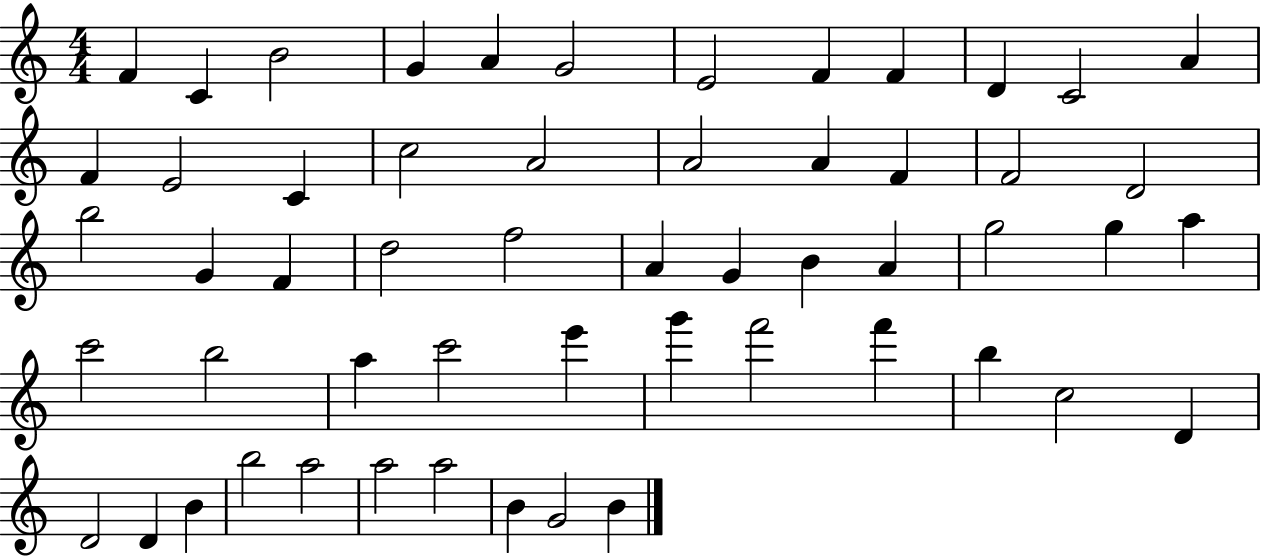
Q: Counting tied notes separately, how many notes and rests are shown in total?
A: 55